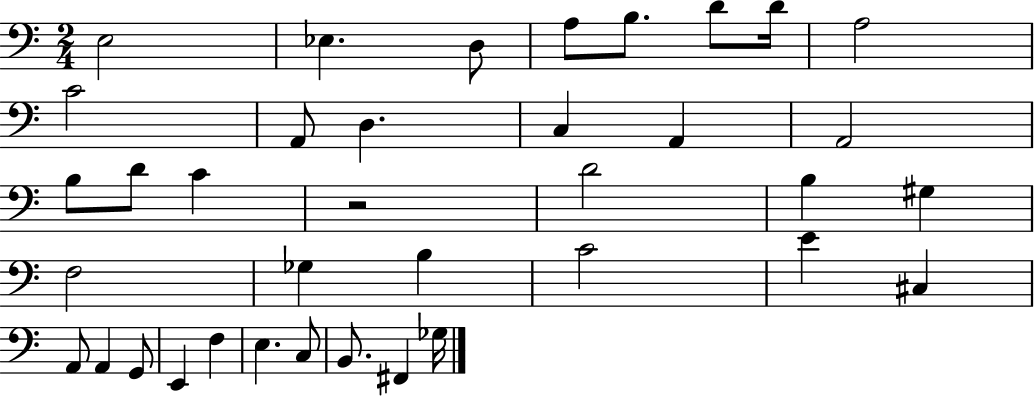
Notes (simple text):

E3/h Eb3/q. D3/e A3/e B3/e. D4/e D4/s A3/h C4/h A2/e D3/q. C3/q A2/q A2/h B3/e D4/e C4/q R/h D4/h B3/q G#3/q F3/h Gb3/q B3/q C4/h E4/q C#3/q A2/e A2/q G2/e E2/q F3/q E3/q. C3/e B2/e. F#2/q Gb3/s